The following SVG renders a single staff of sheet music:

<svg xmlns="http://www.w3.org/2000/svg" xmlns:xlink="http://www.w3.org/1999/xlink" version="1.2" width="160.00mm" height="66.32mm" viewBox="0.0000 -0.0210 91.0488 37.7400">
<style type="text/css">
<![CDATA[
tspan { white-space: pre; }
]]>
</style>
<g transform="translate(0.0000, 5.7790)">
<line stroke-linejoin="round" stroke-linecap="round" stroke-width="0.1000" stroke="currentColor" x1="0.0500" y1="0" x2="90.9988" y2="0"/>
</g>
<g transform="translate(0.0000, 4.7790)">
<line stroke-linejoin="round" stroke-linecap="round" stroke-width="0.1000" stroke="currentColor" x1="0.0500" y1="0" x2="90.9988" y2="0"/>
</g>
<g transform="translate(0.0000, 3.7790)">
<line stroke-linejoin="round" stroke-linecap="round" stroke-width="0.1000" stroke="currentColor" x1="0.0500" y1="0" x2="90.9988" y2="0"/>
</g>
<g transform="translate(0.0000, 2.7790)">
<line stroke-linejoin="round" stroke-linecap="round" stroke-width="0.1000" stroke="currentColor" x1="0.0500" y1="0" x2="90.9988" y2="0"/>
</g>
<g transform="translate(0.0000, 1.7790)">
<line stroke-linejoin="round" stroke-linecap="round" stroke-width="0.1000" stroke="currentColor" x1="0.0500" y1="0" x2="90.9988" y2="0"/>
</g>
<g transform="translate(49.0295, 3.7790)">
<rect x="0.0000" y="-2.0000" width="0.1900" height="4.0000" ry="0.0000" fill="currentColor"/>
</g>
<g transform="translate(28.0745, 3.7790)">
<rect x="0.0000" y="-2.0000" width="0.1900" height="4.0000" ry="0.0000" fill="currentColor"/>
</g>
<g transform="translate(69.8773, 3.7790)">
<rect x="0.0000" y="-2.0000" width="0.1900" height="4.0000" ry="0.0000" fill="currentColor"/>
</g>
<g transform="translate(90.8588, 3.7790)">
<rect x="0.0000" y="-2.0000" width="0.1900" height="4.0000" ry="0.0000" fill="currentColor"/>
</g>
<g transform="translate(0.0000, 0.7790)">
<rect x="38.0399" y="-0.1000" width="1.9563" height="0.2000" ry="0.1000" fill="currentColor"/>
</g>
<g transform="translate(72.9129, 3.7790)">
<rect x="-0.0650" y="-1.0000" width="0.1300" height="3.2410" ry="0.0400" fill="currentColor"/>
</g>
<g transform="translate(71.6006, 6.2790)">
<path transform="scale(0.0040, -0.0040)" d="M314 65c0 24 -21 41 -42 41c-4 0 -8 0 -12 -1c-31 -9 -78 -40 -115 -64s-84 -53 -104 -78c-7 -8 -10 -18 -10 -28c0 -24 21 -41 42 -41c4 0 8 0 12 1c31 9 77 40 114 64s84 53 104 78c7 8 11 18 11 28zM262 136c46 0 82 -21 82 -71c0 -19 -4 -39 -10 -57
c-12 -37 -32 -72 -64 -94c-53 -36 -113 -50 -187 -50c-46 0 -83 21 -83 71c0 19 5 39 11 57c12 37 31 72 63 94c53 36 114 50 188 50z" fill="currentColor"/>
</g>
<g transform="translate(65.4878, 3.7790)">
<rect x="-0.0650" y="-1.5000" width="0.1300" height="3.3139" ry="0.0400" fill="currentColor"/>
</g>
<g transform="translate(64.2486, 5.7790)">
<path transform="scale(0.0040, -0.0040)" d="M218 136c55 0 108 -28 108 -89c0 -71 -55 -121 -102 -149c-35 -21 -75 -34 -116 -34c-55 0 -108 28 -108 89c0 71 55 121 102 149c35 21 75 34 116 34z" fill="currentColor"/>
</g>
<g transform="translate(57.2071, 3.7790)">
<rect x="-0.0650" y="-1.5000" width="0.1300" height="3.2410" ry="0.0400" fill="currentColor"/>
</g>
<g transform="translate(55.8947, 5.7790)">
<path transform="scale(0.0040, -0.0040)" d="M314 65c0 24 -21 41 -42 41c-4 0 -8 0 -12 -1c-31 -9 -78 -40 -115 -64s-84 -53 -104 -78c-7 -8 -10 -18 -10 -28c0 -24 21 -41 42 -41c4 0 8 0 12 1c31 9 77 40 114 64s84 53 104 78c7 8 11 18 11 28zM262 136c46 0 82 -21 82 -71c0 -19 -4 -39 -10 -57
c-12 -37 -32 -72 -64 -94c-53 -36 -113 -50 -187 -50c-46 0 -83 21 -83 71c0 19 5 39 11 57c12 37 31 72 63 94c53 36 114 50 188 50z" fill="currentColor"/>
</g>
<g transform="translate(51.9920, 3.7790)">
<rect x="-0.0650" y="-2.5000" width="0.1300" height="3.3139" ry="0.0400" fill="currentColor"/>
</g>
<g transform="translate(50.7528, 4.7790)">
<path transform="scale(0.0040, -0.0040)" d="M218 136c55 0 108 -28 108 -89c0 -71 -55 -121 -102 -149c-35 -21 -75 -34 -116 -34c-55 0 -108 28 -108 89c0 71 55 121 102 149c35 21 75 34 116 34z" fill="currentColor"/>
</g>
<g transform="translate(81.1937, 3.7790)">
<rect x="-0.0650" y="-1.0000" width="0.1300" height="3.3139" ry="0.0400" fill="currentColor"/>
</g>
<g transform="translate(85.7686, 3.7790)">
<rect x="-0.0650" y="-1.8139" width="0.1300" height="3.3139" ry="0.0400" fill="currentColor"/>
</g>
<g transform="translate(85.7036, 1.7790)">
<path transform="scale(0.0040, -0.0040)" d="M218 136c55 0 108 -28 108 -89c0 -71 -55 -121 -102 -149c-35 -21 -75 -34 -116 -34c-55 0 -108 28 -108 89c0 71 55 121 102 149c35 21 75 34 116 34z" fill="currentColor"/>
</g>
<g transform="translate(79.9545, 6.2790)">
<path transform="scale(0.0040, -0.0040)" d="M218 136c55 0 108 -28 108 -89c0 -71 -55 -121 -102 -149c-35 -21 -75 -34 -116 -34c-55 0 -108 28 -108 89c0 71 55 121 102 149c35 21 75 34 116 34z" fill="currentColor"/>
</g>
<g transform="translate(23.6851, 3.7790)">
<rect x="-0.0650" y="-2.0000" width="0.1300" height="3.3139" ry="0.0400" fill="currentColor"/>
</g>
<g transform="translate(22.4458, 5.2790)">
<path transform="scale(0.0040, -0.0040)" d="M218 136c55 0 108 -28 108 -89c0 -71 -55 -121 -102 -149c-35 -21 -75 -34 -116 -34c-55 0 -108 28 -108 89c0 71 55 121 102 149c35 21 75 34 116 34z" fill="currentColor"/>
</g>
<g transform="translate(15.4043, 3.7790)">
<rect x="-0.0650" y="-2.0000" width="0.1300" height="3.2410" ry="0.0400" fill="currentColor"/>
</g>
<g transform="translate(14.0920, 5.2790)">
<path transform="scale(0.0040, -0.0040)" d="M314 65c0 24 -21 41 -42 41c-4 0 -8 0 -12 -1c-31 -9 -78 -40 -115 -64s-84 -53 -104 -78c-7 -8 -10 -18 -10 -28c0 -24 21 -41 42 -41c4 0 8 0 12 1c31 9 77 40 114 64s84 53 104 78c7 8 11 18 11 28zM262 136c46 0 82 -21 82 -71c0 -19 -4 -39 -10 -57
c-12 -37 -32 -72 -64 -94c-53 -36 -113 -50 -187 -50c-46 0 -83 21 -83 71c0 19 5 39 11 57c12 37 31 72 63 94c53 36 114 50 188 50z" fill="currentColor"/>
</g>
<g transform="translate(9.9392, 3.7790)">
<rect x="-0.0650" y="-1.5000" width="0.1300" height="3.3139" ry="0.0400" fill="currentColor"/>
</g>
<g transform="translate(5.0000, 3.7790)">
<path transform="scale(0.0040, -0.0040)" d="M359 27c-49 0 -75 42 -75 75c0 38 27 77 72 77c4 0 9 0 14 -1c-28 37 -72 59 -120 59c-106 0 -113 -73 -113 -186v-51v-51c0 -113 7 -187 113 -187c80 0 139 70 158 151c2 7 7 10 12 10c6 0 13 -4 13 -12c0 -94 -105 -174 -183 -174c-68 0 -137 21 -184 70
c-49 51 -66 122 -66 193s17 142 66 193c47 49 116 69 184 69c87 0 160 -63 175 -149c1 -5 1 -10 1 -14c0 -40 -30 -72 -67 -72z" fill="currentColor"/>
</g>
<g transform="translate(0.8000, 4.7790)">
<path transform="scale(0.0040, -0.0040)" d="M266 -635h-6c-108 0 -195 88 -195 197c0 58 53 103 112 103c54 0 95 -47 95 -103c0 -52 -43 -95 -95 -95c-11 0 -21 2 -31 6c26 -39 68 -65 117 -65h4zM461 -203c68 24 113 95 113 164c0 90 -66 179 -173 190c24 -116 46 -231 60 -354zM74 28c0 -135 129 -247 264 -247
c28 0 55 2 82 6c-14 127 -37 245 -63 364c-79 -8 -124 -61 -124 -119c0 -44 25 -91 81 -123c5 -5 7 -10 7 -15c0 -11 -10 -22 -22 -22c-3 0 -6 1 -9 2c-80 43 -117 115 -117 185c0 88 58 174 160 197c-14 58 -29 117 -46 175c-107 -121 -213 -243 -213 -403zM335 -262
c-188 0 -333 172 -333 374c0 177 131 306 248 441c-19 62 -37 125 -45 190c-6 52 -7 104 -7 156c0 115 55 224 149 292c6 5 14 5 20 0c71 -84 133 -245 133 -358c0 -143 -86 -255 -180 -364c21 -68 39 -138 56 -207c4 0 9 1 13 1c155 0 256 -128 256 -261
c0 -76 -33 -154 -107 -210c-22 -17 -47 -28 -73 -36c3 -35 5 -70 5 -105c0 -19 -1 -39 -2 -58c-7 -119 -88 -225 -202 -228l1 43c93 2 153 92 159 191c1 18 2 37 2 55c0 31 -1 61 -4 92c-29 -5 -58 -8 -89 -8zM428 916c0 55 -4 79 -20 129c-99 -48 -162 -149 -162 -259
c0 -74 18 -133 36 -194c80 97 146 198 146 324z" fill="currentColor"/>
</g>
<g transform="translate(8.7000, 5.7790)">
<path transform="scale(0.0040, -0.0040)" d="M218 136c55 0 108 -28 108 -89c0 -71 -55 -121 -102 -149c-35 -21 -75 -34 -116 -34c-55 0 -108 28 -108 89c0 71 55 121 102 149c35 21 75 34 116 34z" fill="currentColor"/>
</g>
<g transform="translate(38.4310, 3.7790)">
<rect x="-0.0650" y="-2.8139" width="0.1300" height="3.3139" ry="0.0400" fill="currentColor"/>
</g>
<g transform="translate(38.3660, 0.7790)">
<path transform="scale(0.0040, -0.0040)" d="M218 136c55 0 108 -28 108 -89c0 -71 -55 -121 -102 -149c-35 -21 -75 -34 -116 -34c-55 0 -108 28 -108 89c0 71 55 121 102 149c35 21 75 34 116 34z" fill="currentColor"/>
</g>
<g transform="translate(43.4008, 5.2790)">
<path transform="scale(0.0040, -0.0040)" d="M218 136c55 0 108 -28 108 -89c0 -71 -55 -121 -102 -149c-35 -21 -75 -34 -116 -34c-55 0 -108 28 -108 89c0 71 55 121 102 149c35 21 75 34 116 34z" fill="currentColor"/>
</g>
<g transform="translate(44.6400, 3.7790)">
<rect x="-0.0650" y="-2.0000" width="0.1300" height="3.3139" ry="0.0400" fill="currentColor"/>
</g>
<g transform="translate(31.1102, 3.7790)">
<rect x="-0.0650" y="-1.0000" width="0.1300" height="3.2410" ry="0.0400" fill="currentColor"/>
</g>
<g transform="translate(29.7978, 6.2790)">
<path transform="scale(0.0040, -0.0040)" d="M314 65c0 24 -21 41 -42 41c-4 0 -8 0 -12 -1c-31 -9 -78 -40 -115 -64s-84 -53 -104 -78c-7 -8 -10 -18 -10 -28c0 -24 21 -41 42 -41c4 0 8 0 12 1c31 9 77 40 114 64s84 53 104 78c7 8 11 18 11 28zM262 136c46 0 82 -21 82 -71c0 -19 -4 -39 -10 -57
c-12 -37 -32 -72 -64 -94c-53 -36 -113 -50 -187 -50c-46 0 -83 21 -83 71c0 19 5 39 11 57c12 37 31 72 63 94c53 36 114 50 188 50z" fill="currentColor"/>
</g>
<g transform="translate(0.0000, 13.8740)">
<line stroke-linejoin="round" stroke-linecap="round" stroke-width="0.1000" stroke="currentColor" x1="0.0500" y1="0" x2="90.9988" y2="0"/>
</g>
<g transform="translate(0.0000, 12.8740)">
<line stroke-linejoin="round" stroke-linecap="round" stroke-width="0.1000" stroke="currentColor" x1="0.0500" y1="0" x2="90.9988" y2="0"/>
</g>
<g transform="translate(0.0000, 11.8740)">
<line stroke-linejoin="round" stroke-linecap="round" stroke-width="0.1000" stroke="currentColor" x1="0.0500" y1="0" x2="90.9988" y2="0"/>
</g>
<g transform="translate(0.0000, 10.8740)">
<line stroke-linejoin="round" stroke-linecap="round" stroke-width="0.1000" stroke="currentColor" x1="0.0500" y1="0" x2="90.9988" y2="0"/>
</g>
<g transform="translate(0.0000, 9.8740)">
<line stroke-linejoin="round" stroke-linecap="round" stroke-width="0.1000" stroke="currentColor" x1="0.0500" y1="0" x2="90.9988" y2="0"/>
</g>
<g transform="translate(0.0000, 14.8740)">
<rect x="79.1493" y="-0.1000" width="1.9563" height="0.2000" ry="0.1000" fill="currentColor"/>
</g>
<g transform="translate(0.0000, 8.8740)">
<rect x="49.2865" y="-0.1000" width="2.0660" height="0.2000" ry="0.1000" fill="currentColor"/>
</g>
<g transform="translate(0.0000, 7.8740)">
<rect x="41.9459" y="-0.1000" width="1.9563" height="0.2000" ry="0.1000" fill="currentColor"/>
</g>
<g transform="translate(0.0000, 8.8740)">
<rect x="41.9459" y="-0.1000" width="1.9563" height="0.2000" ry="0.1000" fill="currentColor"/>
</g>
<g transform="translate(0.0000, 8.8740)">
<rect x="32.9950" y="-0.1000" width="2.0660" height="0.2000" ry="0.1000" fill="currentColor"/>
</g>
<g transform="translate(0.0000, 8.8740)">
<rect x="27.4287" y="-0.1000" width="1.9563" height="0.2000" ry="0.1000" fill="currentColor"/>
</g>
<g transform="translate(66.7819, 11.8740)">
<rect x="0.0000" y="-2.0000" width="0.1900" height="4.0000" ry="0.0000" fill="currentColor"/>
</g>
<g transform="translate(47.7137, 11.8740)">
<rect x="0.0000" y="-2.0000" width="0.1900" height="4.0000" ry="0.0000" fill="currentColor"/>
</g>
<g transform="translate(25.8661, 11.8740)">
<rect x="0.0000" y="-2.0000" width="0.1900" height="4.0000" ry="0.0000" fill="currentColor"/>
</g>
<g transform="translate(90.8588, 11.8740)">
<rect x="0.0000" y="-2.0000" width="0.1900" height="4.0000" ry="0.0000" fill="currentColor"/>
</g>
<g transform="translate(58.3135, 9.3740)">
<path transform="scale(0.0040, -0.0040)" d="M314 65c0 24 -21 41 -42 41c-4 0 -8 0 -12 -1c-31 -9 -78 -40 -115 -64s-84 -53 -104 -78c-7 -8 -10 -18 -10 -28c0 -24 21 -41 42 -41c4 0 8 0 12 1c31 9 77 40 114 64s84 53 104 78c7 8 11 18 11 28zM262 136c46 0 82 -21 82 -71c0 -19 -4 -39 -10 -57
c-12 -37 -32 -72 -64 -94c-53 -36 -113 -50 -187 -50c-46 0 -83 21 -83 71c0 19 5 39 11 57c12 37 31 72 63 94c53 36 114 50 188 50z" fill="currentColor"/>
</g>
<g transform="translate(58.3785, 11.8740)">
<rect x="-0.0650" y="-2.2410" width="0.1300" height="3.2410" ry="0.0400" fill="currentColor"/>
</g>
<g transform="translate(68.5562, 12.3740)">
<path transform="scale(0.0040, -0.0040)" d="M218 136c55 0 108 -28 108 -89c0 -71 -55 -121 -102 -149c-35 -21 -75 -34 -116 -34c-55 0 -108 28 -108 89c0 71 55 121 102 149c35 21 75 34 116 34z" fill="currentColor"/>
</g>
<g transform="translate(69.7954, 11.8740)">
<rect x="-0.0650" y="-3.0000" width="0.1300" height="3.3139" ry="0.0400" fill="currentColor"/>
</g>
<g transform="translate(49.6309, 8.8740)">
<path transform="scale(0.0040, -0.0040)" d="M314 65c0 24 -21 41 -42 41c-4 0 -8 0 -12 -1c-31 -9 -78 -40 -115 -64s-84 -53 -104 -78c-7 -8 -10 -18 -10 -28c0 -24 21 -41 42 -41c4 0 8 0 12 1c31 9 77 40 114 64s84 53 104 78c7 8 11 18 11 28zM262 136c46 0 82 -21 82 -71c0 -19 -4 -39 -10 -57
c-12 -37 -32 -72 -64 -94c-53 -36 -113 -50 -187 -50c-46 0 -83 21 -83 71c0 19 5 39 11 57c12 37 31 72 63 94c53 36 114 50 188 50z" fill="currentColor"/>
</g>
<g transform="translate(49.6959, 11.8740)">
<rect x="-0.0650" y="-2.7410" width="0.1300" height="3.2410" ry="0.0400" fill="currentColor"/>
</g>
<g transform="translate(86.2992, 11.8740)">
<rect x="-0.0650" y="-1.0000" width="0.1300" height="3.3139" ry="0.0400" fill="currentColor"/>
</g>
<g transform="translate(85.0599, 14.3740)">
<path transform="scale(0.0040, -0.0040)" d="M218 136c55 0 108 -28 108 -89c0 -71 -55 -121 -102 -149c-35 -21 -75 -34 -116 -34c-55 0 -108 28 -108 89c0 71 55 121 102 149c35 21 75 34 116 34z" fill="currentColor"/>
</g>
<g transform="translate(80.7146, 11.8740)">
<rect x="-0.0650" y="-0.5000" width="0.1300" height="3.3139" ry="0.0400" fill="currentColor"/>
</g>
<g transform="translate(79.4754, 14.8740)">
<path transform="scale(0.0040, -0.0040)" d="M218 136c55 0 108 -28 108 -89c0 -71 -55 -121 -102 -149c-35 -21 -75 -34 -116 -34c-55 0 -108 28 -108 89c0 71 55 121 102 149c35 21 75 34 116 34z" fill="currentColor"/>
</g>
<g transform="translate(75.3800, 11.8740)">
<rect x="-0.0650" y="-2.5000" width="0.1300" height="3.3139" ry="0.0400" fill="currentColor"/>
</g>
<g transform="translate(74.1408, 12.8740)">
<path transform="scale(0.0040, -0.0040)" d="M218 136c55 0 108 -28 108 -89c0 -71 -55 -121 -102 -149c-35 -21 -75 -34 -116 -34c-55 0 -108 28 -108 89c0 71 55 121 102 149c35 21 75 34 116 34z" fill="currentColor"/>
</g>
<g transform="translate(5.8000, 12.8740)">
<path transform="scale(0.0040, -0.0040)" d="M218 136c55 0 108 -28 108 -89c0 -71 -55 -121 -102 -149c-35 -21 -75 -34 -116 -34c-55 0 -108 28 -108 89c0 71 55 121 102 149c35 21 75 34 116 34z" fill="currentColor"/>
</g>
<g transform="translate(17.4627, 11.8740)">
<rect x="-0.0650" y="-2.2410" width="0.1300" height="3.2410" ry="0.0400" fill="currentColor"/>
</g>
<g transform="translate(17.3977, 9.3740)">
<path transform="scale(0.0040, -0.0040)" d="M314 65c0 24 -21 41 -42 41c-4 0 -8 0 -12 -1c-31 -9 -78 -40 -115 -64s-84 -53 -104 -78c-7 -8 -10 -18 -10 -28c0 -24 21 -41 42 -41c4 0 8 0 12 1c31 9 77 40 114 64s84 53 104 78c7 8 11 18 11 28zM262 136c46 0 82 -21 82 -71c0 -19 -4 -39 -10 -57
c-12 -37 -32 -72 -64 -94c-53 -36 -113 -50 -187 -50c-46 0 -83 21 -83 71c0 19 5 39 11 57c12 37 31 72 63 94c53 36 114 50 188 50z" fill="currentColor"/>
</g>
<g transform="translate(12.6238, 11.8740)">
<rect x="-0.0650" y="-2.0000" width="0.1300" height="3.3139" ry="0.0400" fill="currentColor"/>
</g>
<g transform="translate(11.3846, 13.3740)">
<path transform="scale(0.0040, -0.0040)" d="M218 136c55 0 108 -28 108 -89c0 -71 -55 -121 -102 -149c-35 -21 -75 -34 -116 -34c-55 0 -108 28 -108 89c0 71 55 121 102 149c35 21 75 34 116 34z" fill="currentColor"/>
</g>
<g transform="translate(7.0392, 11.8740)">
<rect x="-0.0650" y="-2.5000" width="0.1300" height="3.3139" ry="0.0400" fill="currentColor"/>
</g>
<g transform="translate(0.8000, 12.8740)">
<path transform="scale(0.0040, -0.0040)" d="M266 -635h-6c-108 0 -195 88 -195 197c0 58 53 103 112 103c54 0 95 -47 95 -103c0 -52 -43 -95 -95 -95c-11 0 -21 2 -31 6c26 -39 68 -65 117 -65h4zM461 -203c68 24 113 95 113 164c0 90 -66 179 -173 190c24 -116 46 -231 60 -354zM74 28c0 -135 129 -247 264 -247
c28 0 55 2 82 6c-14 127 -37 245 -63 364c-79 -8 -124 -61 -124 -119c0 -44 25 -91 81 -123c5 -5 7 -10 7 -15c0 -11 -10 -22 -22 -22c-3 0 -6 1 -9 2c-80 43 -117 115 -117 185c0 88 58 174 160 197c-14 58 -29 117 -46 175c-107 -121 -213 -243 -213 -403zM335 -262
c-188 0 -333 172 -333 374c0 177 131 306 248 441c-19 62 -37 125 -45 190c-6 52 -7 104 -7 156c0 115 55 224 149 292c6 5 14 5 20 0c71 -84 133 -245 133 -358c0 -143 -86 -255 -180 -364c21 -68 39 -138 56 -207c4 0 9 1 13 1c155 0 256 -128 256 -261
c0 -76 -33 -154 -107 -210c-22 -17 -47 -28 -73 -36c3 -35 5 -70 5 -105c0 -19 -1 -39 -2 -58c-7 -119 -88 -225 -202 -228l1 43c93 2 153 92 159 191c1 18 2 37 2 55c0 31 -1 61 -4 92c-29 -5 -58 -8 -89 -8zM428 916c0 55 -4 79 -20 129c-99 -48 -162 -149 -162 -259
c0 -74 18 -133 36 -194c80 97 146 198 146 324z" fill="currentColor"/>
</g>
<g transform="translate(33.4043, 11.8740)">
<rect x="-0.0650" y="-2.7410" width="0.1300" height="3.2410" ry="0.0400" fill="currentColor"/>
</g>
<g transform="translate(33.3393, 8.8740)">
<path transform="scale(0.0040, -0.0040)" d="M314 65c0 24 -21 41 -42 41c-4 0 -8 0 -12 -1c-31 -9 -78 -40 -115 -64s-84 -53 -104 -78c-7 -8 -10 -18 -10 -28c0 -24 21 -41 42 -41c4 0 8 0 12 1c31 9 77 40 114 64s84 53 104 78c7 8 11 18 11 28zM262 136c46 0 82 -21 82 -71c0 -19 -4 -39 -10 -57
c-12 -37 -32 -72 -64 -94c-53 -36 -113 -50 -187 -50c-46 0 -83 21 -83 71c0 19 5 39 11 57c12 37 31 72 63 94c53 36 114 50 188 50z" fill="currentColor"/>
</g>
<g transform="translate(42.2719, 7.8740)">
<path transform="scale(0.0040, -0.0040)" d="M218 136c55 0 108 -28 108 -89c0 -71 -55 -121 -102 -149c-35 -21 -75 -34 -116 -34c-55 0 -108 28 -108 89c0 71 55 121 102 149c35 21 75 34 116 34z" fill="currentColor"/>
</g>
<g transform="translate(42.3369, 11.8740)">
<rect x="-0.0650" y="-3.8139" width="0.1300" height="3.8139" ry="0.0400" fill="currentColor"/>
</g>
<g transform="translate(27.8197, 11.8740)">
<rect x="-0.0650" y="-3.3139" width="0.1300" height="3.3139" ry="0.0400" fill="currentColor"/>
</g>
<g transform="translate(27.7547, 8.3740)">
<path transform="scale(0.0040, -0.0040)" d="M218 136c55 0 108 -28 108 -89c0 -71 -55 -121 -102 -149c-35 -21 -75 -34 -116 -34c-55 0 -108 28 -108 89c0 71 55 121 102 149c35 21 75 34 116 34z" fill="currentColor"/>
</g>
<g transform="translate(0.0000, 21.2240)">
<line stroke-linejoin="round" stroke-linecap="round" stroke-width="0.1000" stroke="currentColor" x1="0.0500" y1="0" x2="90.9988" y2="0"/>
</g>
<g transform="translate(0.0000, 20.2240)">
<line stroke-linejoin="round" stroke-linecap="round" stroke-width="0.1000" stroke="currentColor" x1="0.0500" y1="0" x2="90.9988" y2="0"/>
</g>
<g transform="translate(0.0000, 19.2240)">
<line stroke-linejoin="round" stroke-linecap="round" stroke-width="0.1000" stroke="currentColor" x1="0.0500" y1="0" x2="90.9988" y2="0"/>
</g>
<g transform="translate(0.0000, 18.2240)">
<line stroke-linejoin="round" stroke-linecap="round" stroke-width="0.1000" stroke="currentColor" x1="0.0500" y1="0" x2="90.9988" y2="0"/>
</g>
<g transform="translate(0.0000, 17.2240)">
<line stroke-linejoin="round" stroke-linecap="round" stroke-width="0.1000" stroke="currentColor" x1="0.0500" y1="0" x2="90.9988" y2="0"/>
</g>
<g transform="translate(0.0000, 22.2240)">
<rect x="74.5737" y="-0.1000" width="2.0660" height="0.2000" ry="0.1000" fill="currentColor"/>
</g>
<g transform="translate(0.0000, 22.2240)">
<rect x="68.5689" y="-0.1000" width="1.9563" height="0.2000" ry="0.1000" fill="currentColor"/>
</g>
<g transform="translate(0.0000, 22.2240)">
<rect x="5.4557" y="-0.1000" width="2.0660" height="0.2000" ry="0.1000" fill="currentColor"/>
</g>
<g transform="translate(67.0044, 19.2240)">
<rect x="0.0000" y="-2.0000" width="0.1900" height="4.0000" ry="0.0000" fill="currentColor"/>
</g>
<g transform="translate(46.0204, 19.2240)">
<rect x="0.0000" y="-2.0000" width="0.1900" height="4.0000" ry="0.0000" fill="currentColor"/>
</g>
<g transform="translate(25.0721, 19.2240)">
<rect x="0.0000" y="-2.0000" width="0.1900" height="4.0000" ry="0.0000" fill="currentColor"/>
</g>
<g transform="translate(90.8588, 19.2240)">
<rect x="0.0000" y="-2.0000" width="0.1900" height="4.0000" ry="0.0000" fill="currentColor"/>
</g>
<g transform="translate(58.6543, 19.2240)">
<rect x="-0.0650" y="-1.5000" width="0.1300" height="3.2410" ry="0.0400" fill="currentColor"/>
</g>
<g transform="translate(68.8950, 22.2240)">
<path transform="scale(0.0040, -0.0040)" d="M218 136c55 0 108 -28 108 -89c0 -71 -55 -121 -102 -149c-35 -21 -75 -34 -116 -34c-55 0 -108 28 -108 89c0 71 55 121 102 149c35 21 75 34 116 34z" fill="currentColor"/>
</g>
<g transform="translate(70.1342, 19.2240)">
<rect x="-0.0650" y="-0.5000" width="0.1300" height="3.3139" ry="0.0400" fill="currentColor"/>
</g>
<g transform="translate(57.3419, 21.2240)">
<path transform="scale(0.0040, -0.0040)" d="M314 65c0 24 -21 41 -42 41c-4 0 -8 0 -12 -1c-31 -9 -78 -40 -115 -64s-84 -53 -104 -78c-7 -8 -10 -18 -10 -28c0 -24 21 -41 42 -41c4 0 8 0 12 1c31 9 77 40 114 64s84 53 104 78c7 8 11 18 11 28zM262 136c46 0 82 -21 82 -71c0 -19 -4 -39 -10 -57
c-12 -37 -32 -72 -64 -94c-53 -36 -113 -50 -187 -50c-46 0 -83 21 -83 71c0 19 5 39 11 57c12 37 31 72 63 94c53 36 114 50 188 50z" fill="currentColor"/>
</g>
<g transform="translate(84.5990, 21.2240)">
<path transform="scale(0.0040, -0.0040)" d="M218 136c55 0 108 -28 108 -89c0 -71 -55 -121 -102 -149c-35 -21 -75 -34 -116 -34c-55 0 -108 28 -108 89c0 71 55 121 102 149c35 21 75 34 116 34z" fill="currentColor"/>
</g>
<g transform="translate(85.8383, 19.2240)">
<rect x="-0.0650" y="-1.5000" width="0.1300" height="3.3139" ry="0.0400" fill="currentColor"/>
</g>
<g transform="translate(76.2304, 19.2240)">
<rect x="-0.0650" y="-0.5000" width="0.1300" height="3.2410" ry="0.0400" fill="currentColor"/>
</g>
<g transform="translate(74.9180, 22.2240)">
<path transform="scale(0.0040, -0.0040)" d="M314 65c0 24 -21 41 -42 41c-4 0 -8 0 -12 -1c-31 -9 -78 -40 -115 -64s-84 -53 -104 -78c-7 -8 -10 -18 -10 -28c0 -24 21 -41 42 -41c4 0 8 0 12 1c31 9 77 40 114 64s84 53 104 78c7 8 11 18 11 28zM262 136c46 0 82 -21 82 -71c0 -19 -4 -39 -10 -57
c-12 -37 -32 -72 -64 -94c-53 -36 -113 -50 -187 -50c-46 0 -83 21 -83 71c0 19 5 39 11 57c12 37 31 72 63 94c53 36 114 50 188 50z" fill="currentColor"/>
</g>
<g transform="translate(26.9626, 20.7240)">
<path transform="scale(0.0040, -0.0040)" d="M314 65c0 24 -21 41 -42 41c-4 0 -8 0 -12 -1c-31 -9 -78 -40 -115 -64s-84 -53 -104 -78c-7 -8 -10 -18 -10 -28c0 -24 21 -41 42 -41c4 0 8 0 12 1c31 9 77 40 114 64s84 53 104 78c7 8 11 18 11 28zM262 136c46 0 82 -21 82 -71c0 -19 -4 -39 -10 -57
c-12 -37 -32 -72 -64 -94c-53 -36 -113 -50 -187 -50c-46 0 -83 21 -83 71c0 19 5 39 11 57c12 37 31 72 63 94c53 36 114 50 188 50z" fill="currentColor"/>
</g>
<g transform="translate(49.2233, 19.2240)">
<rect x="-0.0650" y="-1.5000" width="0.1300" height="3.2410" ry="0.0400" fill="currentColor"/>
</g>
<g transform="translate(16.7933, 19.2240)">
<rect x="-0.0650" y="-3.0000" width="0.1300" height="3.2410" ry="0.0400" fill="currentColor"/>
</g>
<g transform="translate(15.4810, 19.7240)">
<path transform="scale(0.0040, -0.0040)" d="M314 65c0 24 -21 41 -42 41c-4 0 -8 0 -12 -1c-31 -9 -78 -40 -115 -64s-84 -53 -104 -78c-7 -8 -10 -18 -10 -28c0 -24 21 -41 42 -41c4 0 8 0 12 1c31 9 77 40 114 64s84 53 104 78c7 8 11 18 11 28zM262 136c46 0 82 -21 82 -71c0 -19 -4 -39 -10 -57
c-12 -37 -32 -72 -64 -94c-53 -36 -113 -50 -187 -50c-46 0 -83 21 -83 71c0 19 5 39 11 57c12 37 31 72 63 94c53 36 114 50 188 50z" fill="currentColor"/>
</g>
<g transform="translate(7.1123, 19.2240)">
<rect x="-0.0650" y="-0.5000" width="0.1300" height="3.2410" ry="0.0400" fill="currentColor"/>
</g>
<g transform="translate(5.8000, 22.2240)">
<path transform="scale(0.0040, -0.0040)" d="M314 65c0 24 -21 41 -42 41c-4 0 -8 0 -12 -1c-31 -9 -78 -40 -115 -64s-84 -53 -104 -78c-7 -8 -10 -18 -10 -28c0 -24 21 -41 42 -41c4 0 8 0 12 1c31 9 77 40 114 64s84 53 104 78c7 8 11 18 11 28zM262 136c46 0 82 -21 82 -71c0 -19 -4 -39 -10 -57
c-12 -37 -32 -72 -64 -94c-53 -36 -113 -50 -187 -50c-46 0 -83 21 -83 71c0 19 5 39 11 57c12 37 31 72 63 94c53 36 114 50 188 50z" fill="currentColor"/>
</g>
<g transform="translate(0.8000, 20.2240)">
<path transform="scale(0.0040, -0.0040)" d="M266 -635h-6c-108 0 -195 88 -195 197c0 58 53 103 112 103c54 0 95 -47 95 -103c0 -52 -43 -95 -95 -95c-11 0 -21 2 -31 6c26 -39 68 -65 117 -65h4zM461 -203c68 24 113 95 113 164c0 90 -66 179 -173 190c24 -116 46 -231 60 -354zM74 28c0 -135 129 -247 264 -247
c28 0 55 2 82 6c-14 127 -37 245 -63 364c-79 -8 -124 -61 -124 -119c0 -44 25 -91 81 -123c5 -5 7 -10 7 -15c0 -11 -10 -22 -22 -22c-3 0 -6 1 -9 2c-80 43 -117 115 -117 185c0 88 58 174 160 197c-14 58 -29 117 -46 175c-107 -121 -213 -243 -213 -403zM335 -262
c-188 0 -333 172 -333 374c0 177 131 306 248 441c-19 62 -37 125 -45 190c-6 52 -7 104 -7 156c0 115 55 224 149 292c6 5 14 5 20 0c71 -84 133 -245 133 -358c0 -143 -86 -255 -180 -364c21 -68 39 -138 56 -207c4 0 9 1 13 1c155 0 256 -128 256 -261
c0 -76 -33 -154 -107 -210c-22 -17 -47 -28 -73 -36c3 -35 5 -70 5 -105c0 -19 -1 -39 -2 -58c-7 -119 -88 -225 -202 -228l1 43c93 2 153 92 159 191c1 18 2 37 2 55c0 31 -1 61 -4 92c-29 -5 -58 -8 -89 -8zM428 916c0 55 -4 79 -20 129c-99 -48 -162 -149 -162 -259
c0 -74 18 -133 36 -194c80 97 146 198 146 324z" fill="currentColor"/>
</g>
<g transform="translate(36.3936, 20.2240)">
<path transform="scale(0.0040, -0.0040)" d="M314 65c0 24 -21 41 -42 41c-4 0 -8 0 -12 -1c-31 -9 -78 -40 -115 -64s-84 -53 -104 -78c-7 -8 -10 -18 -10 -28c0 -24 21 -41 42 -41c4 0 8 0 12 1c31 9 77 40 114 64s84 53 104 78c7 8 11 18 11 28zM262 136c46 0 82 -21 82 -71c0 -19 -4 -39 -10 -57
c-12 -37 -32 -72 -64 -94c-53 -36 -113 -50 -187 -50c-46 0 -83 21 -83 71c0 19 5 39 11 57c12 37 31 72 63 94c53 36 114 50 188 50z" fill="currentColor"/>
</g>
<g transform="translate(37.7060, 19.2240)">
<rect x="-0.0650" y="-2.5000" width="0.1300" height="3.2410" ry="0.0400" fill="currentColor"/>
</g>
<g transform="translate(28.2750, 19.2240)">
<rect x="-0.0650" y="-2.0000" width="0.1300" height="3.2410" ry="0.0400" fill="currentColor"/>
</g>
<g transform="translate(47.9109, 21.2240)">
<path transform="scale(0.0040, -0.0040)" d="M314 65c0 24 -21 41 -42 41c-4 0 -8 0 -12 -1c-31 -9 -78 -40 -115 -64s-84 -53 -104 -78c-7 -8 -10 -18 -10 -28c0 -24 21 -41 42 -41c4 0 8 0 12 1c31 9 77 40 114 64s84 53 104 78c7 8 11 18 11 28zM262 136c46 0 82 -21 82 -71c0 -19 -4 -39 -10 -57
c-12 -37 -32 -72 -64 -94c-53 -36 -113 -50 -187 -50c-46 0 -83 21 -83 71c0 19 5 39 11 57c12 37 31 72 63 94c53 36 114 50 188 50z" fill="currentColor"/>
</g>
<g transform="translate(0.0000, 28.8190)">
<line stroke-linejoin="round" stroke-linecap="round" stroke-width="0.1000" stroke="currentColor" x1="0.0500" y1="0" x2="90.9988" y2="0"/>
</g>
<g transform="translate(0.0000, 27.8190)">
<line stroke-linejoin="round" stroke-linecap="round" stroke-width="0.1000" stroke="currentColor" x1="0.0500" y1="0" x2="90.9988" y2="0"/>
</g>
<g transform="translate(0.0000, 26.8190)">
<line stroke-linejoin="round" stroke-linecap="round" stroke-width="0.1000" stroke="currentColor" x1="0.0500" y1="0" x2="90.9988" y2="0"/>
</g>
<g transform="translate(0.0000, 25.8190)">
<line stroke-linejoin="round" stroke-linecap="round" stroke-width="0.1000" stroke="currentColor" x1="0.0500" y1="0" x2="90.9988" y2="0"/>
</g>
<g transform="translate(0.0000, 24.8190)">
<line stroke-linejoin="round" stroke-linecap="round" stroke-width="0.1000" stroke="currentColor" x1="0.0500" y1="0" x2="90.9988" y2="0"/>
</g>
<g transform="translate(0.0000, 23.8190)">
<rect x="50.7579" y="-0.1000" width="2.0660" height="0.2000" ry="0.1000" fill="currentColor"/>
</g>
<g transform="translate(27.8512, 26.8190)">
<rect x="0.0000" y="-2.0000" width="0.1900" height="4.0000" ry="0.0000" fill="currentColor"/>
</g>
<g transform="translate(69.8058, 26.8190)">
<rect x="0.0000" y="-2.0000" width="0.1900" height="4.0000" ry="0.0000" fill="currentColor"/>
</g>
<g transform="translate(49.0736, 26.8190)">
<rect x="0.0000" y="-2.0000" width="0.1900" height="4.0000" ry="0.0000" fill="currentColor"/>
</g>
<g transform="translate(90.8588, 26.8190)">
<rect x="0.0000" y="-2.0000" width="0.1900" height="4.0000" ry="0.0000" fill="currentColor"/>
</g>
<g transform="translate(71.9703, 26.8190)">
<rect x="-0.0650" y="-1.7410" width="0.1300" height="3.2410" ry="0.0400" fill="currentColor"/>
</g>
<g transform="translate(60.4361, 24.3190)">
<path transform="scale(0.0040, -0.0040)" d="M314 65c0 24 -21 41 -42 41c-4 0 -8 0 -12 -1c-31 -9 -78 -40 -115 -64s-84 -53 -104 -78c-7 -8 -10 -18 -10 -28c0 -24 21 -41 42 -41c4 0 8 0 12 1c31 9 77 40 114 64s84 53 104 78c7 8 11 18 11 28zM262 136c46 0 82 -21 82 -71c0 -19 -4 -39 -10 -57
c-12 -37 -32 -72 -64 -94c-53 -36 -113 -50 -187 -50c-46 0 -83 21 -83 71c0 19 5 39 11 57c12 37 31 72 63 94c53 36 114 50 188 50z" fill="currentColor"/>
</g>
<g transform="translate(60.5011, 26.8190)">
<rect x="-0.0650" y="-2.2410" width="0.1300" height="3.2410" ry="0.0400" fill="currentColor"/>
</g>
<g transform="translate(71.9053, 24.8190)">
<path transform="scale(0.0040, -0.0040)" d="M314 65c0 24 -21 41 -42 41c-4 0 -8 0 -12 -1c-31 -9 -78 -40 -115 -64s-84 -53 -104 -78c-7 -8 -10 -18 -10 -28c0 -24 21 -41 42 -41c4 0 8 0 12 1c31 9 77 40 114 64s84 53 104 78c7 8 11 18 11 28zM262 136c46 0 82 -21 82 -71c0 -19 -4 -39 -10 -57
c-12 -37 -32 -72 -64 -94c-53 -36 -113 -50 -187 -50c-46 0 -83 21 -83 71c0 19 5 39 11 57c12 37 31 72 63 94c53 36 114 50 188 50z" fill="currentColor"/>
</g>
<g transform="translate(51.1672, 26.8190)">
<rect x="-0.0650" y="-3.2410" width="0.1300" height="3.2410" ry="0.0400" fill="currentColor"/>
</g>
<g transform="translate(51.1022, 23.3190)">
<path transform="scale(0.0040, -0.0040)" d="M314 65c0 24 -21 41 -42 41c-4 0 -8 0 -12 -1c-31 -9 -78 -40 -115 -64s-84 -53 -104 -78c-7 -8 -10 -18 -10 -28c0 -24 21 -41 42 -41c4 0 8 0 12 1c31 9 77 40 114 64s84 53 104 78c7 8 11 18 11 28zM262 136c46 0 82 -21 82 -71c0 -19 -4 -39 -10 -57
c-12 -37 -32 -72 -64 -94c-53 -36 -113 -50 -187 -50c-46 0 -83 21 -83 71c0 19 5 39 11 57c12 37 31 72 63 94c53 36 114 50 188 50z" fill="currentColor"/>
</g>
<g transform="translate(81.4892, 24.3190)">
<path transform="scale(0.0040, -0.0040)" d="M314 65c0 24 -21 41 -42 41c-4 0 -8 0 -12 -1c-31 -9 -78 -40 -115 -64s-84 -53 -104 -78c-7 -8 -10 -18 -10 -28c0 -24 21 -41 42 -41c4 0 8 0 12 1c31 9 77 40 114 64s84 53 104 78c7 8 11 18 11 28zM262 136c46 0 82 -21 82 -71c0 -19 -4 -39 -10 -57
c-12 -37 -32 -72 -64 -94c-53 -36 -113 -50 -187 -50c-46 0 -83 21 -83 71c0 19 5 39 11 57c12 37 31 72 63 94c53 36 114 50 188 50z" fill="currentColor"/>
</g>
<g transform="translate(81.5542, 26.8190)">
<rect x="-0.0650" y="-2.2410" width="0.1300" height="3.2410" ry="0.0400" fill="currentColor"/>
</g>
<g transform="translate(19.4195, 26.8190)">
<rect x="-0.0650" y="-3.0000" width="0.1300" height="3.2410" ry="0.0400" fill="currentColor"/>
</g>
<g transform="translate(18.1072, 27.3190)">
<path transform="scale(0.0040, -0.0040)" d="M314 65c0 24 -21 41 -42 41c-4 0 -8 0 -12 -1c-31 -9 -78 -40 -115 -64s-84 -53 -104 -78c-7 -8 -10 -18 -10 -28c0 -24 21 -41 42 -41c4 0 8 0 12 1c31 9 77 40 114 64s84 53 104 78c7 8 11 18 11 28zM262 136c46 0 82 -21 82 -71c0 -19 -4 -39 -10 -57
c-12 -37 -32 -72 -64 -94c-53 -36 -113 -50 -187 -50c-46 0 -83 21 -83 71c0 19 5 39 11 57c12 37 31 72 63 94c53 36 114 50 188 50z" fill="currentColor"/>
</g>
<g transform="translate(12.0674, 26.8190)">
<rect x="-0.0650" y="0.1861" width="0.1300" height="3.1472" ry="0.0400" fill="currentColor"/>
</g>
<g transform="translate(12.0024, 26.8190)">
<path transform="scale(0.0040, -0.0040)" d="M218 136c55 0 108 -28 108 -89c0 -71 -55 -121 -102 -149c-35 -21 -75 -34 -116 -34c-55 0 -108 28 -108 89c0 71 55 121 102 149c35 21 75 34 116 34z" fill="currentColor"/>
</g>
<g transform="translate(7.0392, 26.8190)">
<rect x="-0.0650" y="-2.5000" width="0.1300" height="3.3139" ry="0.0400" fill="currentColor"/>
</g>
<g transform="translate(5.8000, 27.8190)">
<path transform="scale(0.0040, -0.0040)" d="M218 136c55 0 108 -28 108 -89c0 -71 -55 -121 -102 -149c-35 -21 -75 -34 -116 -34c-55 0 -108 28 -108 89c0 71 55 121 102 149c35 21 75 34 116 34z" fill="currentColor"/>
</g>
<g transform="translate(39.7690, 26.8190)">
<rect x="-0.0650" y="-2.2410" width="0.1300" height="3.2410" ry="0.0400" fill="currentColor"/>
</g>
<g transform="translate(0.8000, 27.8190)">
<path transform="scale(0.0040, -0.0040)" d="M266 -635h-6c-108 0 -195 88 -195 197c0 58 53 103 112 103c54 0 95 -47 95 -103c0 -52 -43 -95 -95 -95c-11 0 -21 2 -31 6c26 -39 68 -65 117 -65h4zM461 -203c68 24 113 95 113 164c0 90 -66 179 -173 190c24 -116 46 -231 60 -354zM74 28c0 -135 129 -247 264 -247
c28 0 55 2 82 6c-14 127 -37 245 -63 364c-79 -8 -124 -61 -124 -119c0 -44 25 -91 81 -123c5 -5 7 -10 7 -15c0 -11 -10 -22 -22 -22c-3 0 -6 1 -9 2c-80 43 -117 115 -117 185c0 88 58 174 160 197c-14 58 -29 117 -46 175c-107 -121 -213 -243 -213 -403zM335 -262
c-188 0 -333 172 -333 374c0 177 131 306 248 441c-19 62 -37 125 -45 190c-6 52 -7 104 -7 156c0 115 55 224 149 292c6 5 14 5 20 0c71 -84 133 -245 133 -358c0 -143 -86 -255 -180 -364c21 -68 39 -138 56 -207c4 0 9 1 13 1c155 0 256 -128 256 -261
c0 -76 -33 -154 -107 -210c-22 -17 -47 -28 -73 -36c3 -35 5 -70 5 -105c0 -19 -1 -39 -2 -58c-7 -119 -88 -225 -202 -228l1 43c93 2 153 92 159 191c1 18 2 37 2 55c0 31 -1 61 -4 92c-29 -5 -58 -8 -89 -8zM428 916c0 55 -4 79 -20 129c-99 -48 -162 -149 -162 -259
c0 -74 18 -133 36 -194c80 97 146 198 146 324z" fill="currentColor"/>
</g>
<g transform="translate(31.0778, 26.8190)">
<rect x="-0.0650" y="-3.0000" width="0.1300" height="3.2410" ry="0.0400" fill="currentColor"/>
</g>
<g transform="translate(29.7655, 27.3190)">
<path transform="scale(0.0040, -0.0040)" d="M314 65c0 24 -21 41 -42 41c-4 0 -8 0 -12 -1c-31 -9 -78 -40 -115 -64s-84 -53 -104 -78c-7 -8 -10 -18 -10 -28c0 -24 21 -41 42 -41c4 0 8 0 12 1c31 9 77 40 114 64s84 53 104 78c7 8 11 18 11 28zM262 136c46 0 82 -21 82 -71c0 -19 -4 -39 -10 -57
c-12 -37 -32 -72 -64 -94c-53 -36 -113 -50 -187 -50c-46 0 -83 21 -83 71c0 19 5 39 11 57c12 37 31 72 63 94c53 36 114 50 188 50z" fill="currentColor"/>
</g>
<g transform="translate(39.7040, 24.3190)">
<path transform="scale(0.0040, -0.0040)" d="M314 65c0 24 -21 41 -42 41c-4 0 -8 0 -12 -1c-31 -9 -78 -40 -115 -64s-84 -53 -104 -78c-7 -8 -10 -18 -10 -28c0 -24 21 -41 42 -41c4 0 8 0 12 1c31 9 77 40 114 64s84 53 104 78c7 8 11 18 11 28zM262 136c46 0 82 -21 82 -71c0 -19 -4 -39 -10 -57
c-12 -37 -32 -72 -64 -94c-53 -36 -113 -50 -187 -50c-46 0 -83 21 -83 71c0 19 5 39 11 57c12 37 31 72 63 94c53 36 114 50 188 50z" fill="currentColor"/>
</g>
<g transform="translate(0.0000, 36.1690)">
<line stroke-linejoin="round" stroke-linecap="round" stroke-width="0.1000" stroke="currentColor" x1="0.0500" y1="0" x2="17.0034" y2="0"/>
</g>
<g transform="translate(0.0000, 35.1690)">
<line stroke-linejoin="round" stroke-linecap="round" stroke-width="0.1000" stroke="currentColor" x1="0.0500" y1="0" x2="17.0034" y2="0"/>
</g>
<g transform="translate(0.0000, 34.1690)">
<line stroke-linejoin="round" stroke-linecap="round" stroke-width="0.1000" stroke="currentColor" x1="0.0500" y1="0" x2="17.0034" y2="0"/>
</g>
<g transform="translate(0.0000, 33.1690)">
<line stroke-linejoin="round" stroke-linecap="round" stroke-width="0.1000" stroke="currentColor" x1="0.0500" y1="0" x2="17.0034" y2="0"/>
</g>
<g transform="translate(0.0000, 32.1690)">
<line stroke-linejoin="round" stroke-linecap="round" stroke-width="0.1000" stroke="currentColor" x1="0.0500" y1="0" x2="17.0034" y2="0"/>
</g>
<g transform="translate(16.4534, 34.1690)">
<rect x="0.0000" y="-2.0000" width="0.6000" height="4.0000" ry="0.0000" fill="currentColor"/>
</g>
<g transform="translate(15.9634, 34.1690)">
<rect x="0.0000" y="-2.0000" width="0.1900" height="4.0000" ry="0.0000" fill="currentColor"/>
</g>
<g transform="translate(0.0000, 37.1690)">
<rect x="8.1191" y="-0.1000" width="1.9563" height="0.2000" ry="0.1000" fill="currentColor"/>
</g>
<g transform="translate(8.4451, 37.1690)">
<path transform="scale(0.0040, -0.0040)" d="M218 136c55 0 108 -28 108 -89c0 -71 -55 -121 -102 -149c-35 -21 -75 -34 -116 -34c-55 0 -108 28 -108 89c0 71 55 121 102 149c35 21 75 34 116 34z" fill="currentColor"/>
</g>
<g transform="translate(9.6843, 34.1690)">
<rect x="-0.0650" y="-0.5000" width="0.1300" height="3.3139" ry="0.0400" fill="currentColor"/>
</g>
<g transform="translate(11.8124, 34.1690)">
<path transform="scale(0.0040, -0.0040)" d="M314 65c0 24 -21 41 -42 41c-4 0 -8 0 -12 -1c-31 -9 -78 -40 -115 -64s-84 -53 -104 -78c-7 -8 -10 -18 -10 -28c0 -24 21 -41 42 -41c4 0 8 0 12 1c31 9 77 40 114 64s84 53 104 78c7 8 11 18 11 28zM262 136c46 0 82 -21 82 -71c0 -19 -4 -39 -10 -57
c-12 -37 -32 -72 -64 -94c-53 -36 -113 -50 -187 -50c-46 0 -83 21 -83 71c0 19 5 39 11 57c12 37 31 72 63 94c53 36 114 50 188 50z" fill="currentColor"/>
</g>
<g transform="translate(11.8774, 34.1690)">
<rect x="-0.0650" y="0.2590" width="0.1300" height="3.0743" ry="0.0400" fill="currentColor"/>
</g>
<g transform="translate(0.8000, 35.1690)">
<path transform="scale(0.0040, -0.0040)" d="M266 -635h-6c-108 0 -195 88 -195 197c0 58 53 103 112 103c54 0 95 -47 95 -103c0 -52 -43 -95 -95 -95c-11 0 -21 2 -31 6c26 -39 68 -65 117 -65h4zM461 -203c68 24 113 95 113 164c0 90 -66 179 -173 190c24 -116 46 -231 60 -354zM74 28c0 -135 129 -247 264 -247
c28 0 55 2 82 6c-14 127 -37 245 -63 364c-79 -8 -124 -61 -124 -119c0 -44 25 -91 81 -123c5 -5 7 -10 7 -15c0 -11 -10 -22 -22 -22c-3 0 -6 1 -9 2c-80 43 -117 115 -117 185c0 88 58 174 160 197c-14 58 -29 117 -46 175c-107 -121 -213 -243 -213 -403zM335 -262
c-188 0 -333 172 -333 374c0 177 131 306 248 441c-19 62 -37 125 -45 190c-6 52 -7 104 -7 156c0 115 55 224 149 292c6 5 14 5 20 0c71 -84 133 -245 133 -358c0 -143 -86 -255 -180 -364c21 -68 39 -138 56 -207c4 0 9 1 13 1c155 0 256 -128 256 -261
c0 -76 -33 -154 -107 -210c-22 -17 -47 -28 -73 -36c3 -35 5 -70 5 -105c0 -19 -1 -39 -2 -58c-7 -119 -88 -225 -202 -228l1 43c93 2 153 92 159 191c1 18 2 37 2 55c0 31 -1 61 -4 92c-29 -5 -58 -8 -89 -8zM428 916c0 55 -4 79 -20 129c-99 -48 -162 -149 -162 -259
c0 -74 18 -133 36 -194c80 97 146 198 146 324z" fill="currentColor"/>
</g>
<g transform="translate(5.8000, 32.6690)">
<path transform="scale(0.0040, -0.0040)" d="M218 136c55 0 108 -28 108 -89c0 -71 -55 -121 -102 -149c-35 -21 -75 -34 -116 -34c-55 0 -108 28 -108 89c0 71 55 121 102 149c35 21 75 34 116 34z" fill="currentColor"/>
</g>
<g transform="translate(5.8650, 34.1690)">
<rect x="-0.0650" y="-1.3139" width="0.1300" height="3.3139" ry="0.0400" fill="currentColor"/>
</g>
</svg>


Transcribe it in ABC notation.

X:1
T:
M:C
L:1/8
K:C
E2 F4 F2 | D4 a2 F2 | G2 E4 E2 | D4 D2 f2 |
G2 F2 g4 | b2 a4 c'2 | a4 g4 | A2 G2 C2 D2 |
C4 A4 | F4 G4 | E4 E4 | C2 C4 E2 |
G2 B2 A4 | A4 g4 | b4 g4 | f4 g4 |
e2 C2 B4 |]